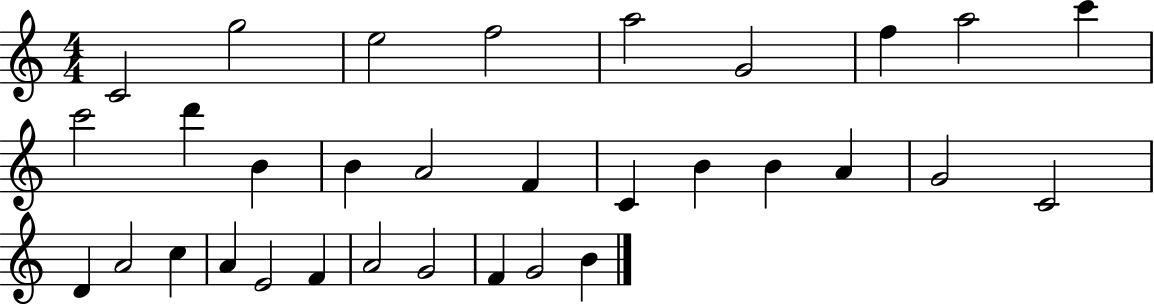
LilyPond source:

{
  \clef treble
  \numericTimeSignature
  \time 4/4
  \key c \major
  c'2 g''2 | e''2 f''2 | a''2 g'2 | f''4 a''2 c'''4 | \break c'''2 d'''4 b'4 | b'4 a'2 f'4 | c'4 b'4 b'4 a'4 | g'2 c'2 | \break d'4 a'2 c''4 | a'4 e'2 f'4 | a'2 g'2 | f'4 g'2 b'4 | \break \bar "|."
}